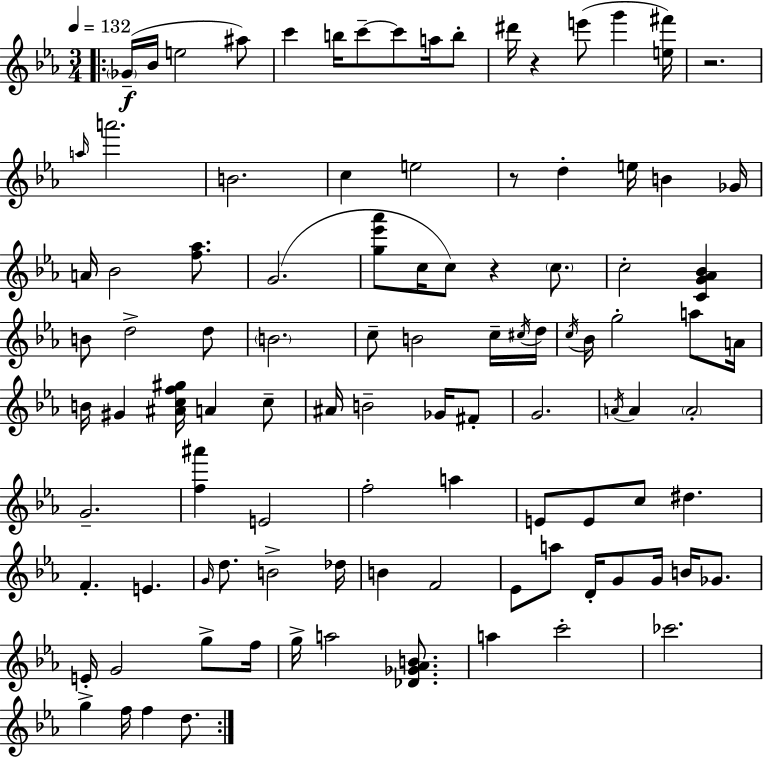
{
  \clef treble
  \numericTimeSignature
  \time 3/4
  \key ees \major
  \tempo 4 = 132
  \repeat volta 2 { \bar ".|:" \parenthesize ges'16--(\f bes'16 e''2 ais''8) | c'''4 b''16 c'''8--~ c'''8 a''16 b''8-. | dis'''16 r4 e'''8( g'''4 <e'' fis'''>16) | r2. | \break \grace { a''16 } a'''2. | b'2. | c''4 e''2 | r8 d''4-. e''16 b'4 ges'16 | \break a'16 bes'2 <f'' aes''>8. | g'2.( | <g'' ees''' aes'''>8 c''16 c''8) r4 \parenthesize c''8. | c''2-. <c' g' aes' bes'>4 | \break b'8 d''2-> d''8 | \parenthesize b'2. | c''8-- b'2 c''16-- \acciaccatura { cis''16 } d''16 | \acciaccatura { c''16 } bes'16 g''2-. a''8 a'16 | \break b'16 gis'4 <ais' c'' f'' gis''>16 a'4 c''8-- | ais'16 b'2-- ges'16 fis'8-. | g'2. | \acciaccatura { a'16 } a'4 \parenthesize a'2-. | \break g'2.-- | <f'' ais'''>4 e'2 | f''2-. a''4 | e'8 e'8 c''8 dis''4. | \break f'4.-. e'4. | \grace { g'16 } d''8. b'2-> des''16 | b'4 f'2 | ees'8 a''8 d'16-. g'8 g'16 b'16 ges'8. | \break e'16-. g'2 g''8-> f''16 | g''16-> a''2 <des' ges' aes' b'>8. | a''4 c'''2-. | ces'''2. | \break g''4-> f''16 f''4 d''8. | }
}